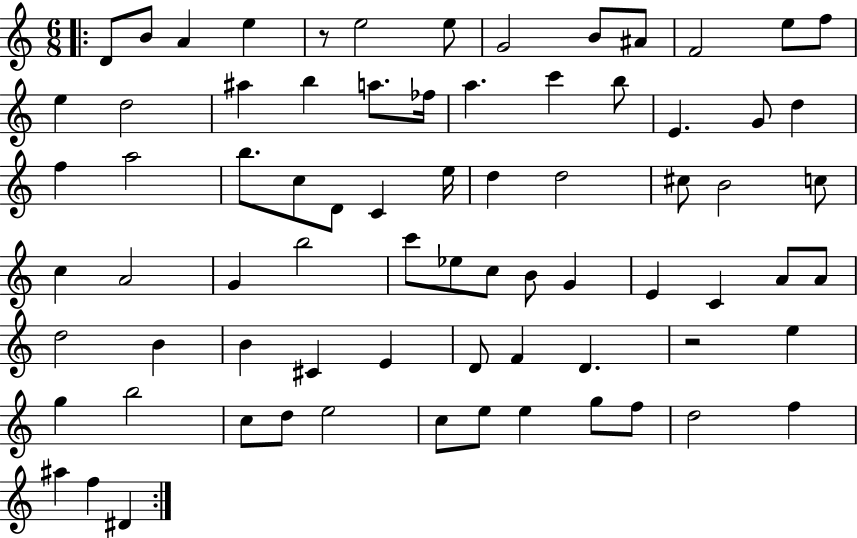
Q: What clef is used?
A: treble